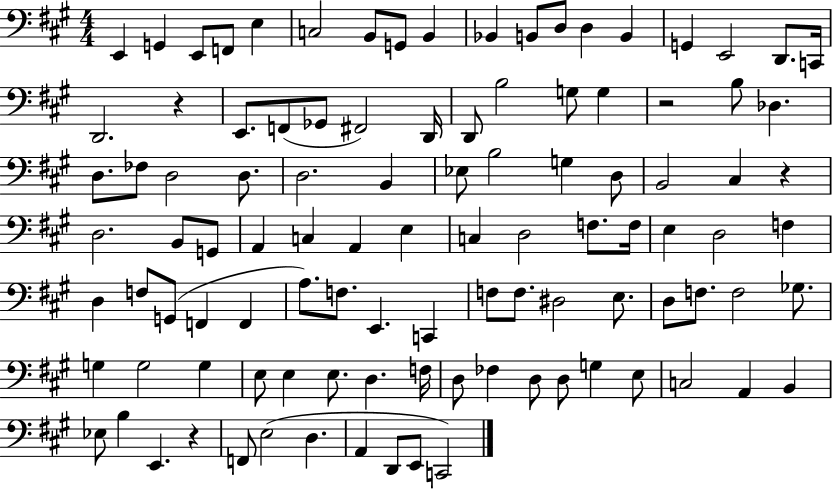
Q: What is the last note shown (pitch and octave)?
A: C2